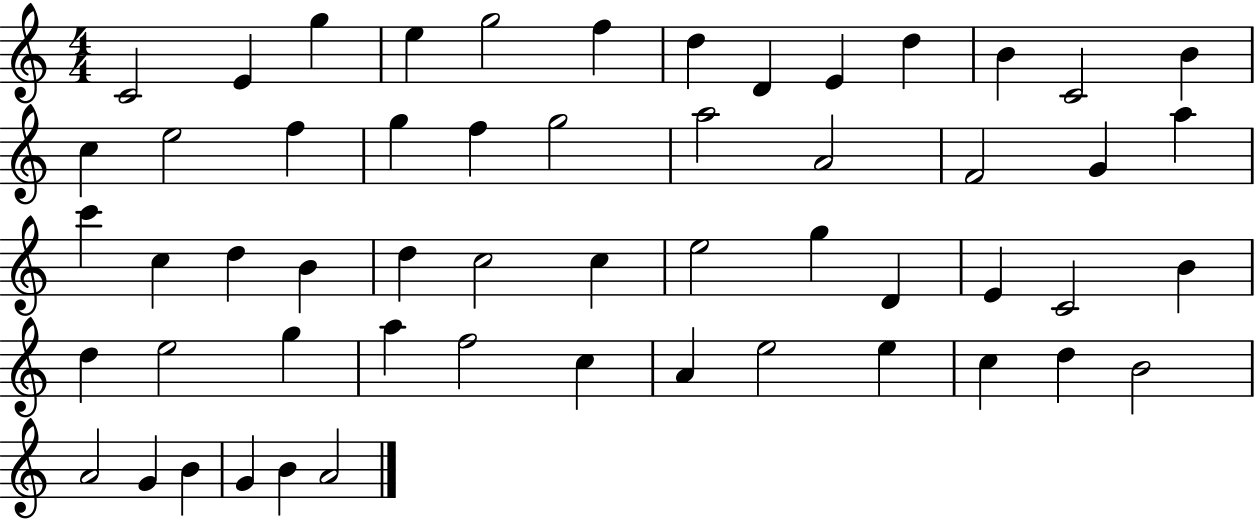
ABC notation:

X:1
T:
M:4/4
L:1/8
K:C
C4 E2 g2 | e2 g4 f2 | d2 D2 E2 d2 | B2 C4 B2 |
c2 e4 f2 | g2 f2 g4 | a4 A4 | F4 G2 a2 |
c'2 c2 d2 B2 | d2 c4 c2 | e4 g2 D2 | E2 C4 B2 |
d2 e4 g2 | a2 f4 c2 | A2 e4 e2 | c2 d2 B4 |
A4 G2 B2 | G2 B2 A4 |]